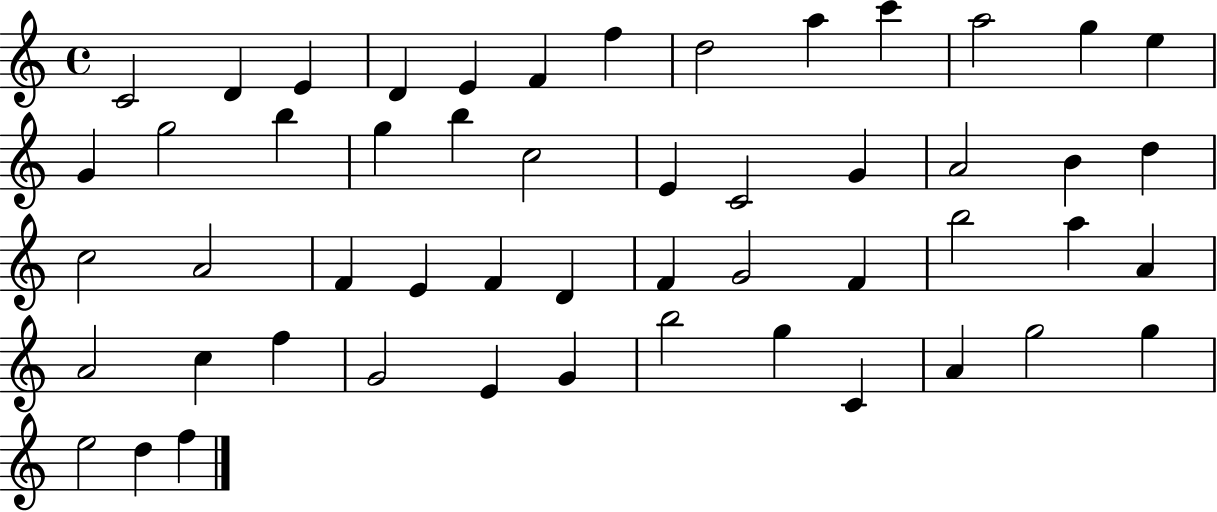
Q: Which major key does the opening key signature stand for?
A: C major